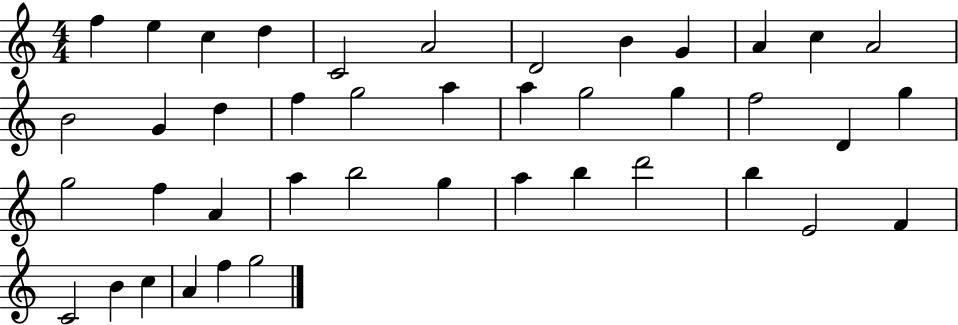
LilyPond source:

{
  \clef treble
  \numericTimeSignature
  \time 4/4
  \key c \major
  f''4 e''4 c''4 d''4 | c'2 a'2 | d'2 b'4 g'4 | a'4 c''4 a'2 | \break b'2 g'4 d''4 | f''4 g''2 a''4 | a''4 g''2 g''4 | f''2 d'4 g''4 | \break g''2 f''4 a'4 | a''4 b''2 g''4 | a''4 b''4 d'''2 | b''4 e'2 f'4 | \break c'2 b'4 c''4 | a'4 f''4 g''2 | \bar "|."
}